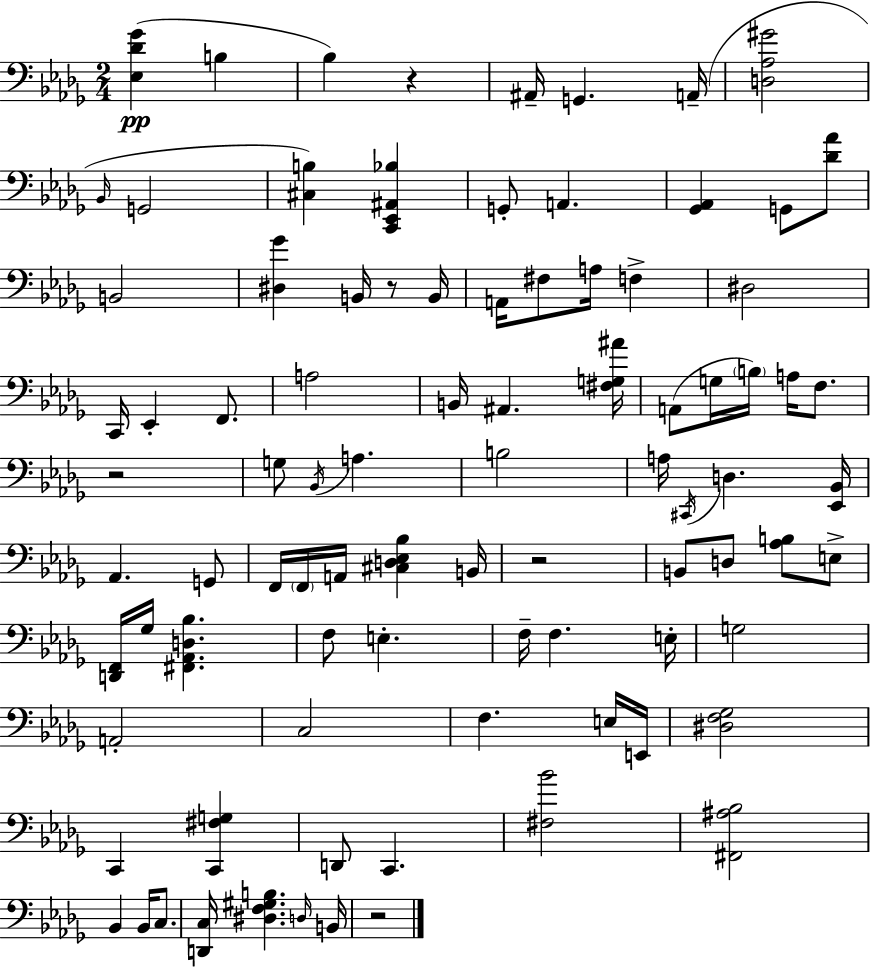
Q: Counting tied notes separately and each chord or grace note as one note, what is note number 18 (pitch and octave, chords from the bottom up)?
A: [D#3,Gb4]